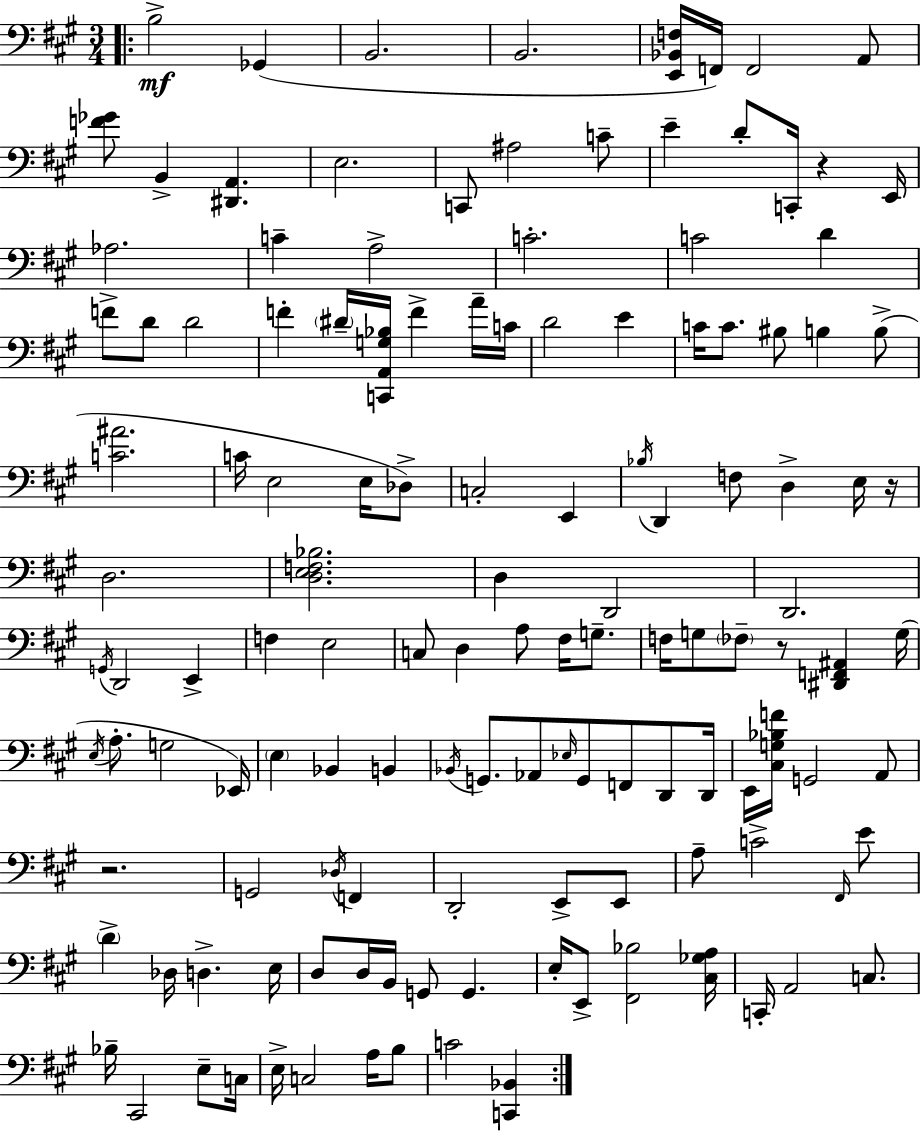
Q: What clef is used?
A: bass